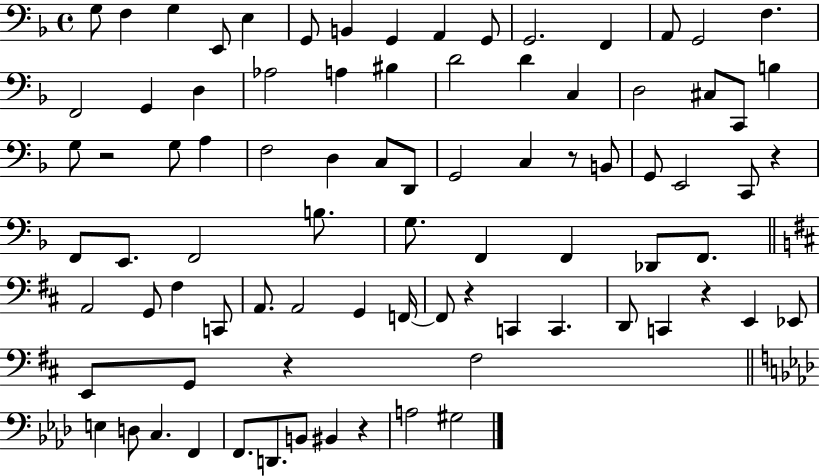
X:1
T:
M:C
L:1/8
K:F clef=bass
G, F,2 G,2 E,, E,2 | G,, =B,,2 G,,2 A,,2 G,, | G,,6 F,,2 | A,, G,,4 F,3 |
F,,4 G,,2 D,2 | _A,4 =A,2 ^B,2 | D4 D2 C,2 | D,4 ^C, =C,, =B,2 |
G, z4 G, A,2 | F,4 D,2 C, D,, | G,,4 C,2 z =B,, | G,, E,,4 C,, z2 |
F,, E,,3/2 F,,4 =B,3/2 | G,3/2 F,,2 F,,2 _D,, F,,3/2 ||
K:Bm clef=bass
A,,4 G,, F,2 =C,, | A,,3/2 A,,4 G,,2 =F,,/2- | =F,, z2 =C,,2 =C,,3 | D,, =C,,2 z2 E,,2 _E,, |
E,, G,, z2 F,4 ||
K:Ab clef=bass
=E,2 =D, C,3 F,,2 | F,,3/2 =D,,3/2 =B,, ^B,,2 z2 | =A,4 ^G,4 |]